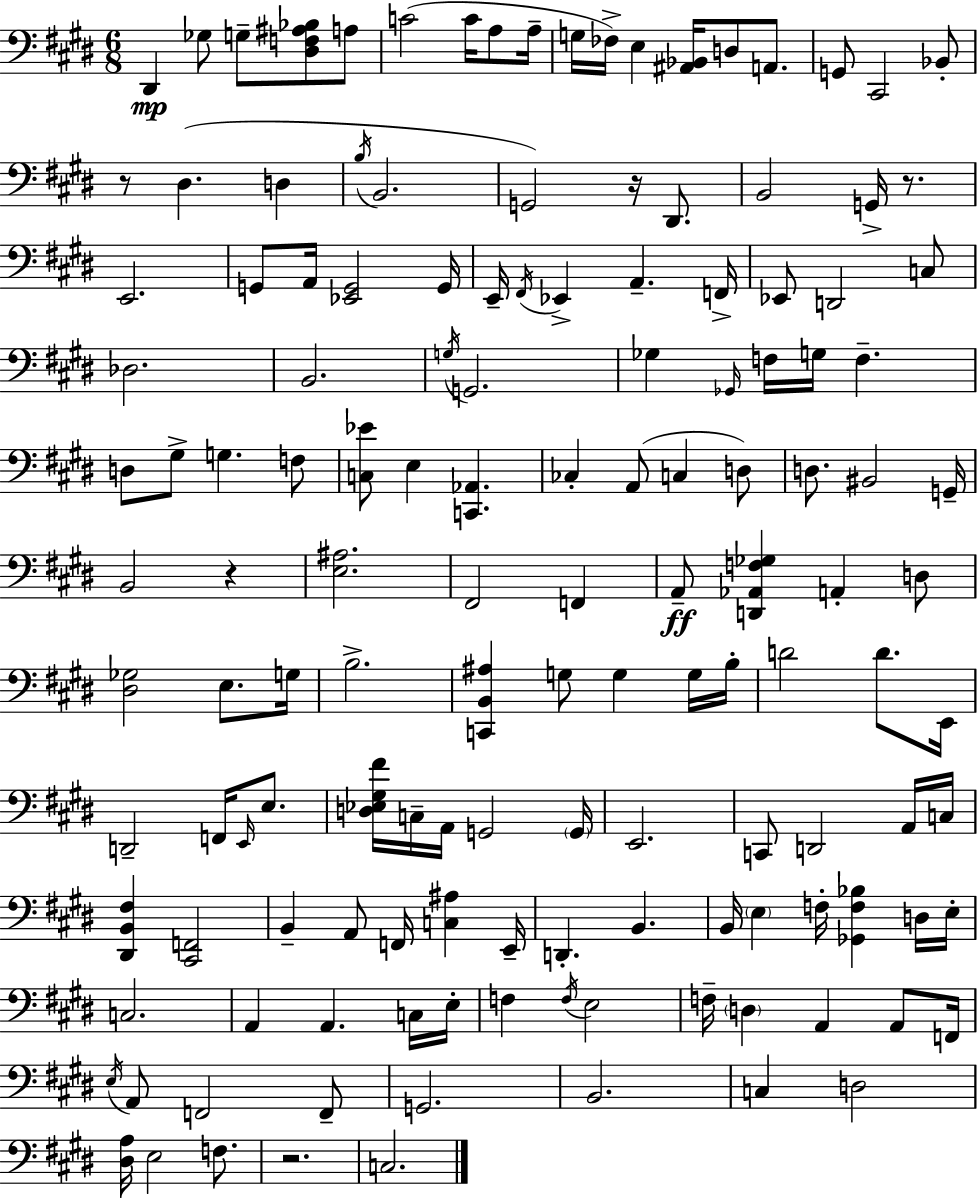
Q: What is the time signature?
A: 6/8